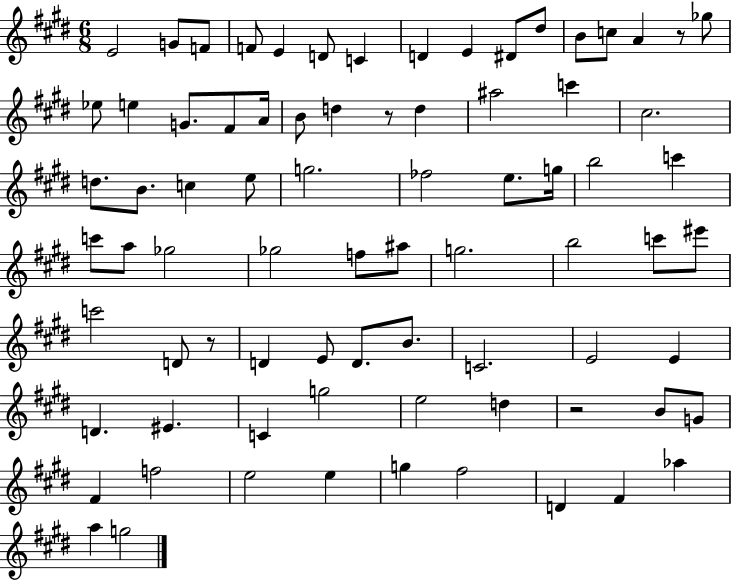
{
  \clef treble
  \numericTimeSignature
  \time 6/8
  \key e \major
  e'2 g'8 f'8 | f'8 e'4 d'8 c'4 | d'4 e'4 dis'8 dis''8 | b'8 c''8 a'4 r8 ges''8 | \break ees''8 e''4 g'8. fis'8 a'16 | b'8 d''4 r8 d''4 | ais''2 c'''4 | cis''2. | \break d''8. b'8. c''4 e''8 | g''2. | fes''2 e''8. g''16 | b''2 c'''4 | \break c'''8 a''8 ges''2 | ges''2 f''8 ais''8 | g''2. | b''2 c'''8 eis'''8 | \break c'''2 d'8 r8 | d'4 e'8 d'8. b'8. | c'2. | e'2 e'4 | \break d'4. eis'4. | c'4 g''2 | e''2 d''4 | r2 b'8 g'8 | \break fis'4 f''2 | e''2 e''4 | g''4 fis''2 | d'4 fis'4 aes''4 | \break a''4 g''2 | \bar "|."
}